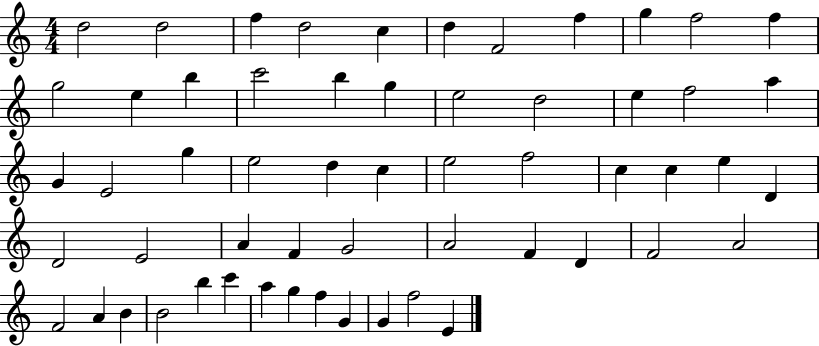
D5/h D5/h F5/q D5/h C5/q D5/q F4/h F5/q G5/q F5/h F5/q G5/h E5/q B5/q C6/h B5/q G5/q E5/h D5/h E5/q F5/h A5/q G4/q E4/h G5/q E5/h D5/q C5/q E5/h F5/h C5/q C5/q E5/q D4/q D4/h E4/h A4/q F4/q G4/h A4/h F4/q D4/q F4/h A4/h F4/h A4/q B4/q B4/h B5/q C6/q A5/q G5/q F5/q G4/q G4/q F5/h E4/q